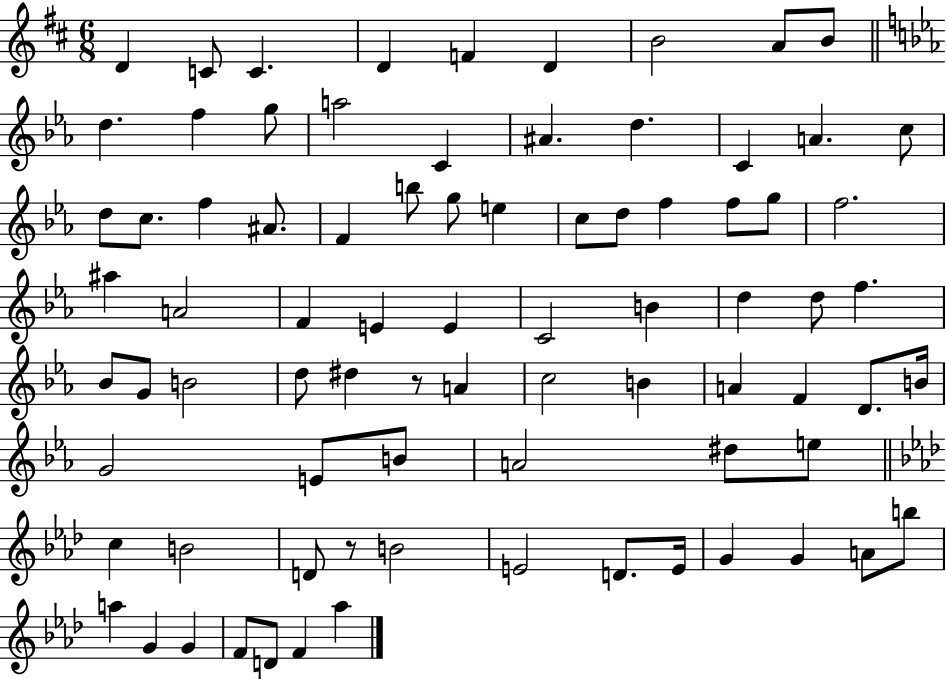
{
  \clef treble
  \numericTimeSignature
  \time 6/8
  \key d \major
  d'4 c'8 c'4. | d'4 f'4 d'4 | b'2 a'8 b'8 | \bar "||" \break \key ees \major d''4. f''4 g''8 | a''2 c'4 | ais'4. d''4. | c'4 a'4. c''8 | \break d''8 c''8. f''4 ais'8. | f'4 b''8 g''8 e''4 | c''8 d''8 f''4 f''8 g''8 | f''2. | \break ais''4 a'2 | f'4 e'4 e'4 | c'2 b'4 | d''4 d''8 f''4. | \break bes'8 g'8 b'2 | d''8 dis''4 r8 a'4 | c''2 b'4 | a'4 f'4 d'8. b'16 | \break g'2 e'8 b'8 | a'2 dis''8 e''8 | \bar "||" \break \key aes \major c''4 b'2 | d'8 r8 b'2 | e'2 d'8. e'16 | g'4 g'4 a'8 b''8 | \break a''4 g'4 g'4 | f'8 d'8 f'4 aes''4 | \bar "|."
}